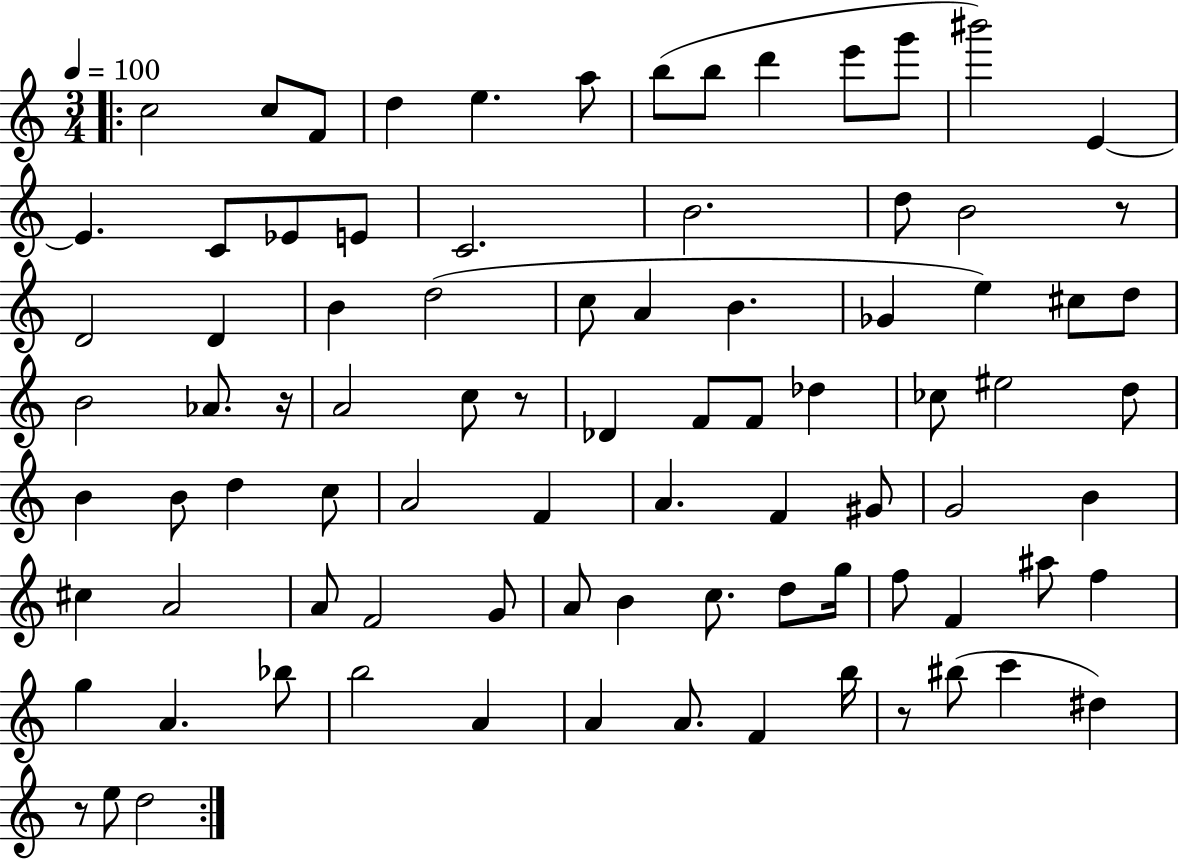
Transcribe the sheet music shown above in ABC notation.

X:1
T:
M:3/4
L:1/8
Q:1/4=100
K:C
|: c4 c F | d2 e3 a | (b b d'2 e' g' | ^b'4) E2- |
E3 C _E =E | C6 | B6 | d B4 z |
D4 D2 | B2 (d4 | c A2 B3 | _G2 e2) ^c d |
B4 _A3/2 z/2 | A4 c z | _D2 F F _d2 | _c ^e4 d |
B2 B d2 c | A4 F2 | A3 F2 ^G | G4 B2 |
^c2 A4 | A F4 G | A B2 c3/2 d g/2 | f F2 ^a f2 |
g2 A3 _b | b4 A2 | A2 A3/2 F2 b/2 | z (^b c'2 ^d2) |
z e d4 :|